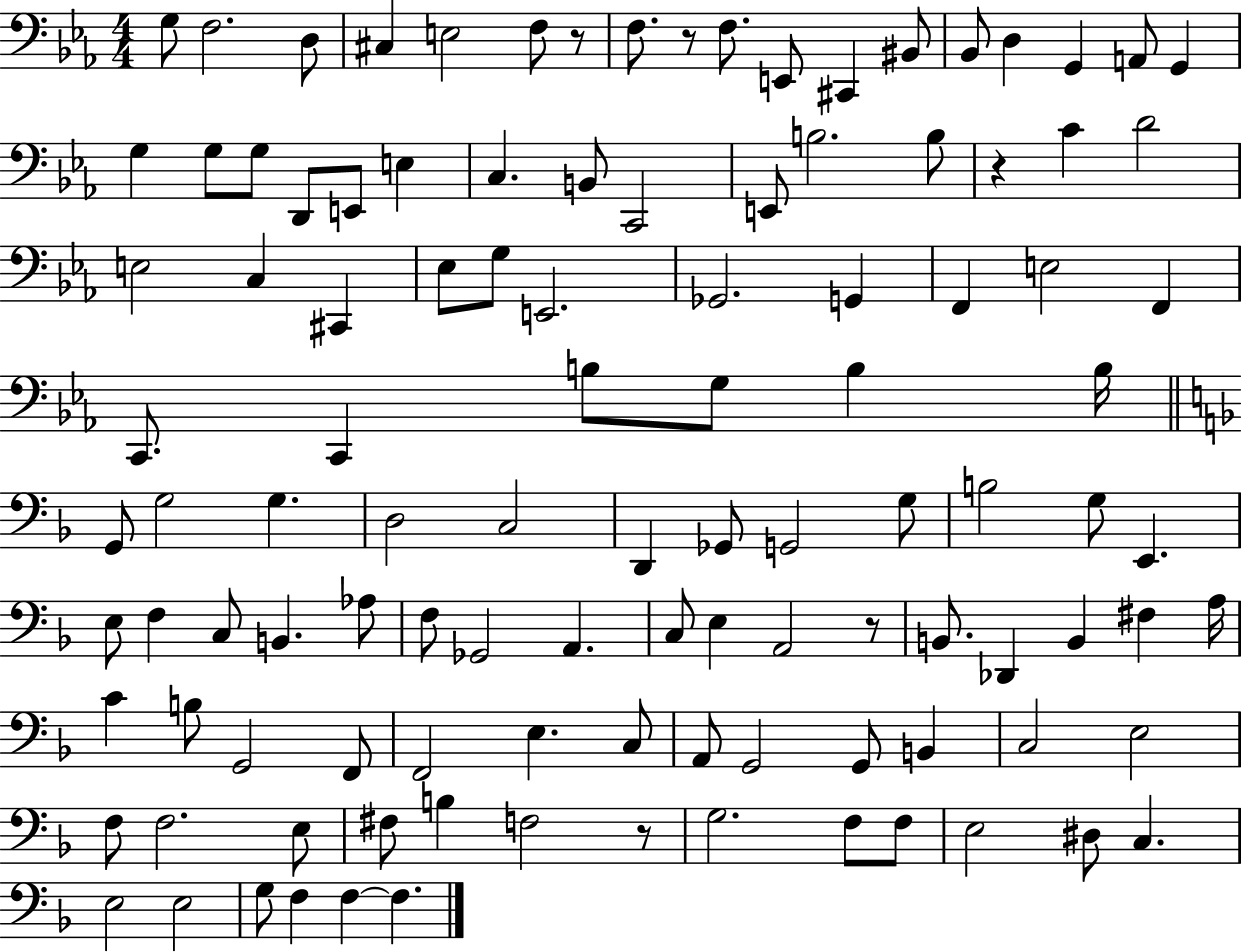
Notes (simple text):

G3/e F3/h. D3/e C#3/q E3/h F3/e R/e F3/e. R/e F3/e. E2/e C#2/q B#2/e Bb2/e D3/q G2/q A2/e G2/q G3/q G3/e G3/e D2/e E2/e E3/q C3/q. B2/e C2/h E2/e B3/h. B3/e R/q C4/q D4/h E3/h C3/q C#2/q Eb3/e G3/e E2/h. Gb2/h. G2/q F2/q E3/h F2/q C2/e. C2/q B3/e G3/e B3/q B3/s G2/e G3/h G3/q. D3/h C3/h D2/q Gb2/e G2/h G3/e B3/h G3/e E2/q. E3/e F3/q C3/e B2/q. Ab3/e F3/e Gb2/h A2/q. C3/e E3/q A2/h R/e B2/e. Db2/q B2/q F#3/q A3/s C4/q B3/e G2/h F2/e F2/h E3/q. C3/e A2/e G2/h G2/e B2/q C3/h E3/h F3/e F3/h. E3/e F#3/e B3/q F3/h R/e G3/h. F3/e F3/e E3/h D#3/e C3/q. E3/h E3/h G3/e F3/q F3/q F3/q.